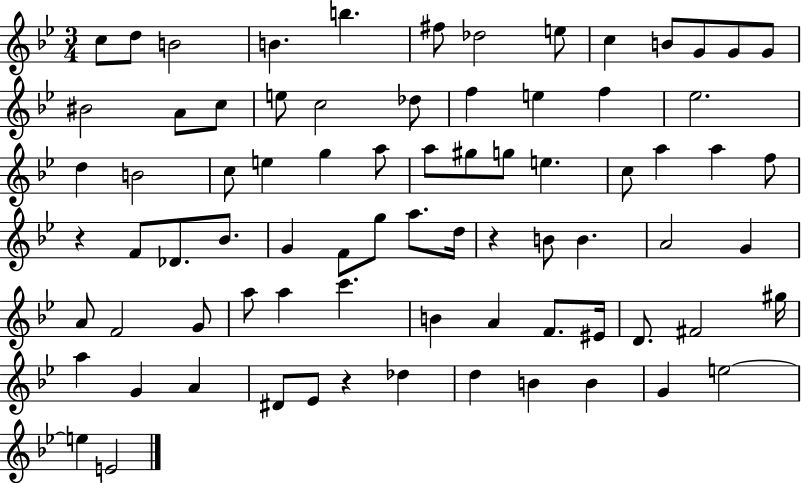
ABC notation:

X:1
T:
M:3/4
L:1/8
K:Bb
c d =B4 | =B3 =b3 | ^f _d4 =e | c2 =B G G G |
^B4 A c | =e c4 _d | f2 =e2 f2 | e6 |
d2 =B4 | c =e2 g2 a | a ^g =g =e3 | c a2 a2 f |
z2 F _D3/2 B3/2 | G2 F g a3/2 d/2 | z2 =B =B3 | A4 G2 |
A F4 G | a a2 c'3 | =B2 A2 F3/2 ^E/2 | D3/2 ^F4 ^g/2 |
a2 G2 A2 | ^D E z2 _d2 | d2 =B2 =B2 | G2 =e4- |
=e2 =E4 |]